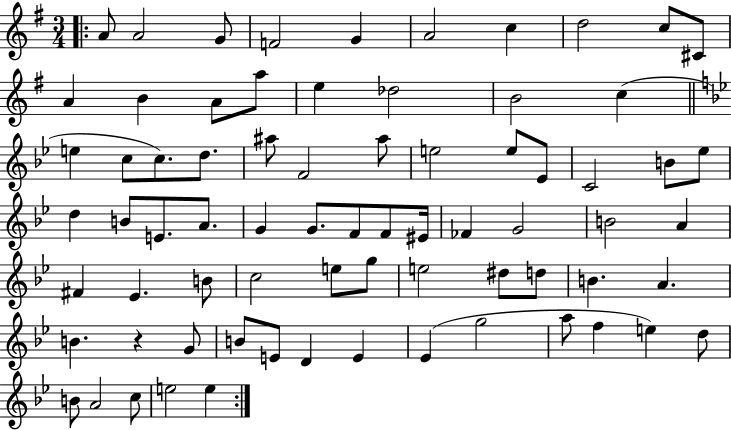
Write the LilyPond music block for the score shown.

{
  \clef treble
  \numericTimeSignature
  \time 3/4
  \key g \major
  \repeat volta 2 { \bar ".|:" a'8 a'2 g'8 | f'2 g'4 | a'2 c''4 | d''2 c''8 cis'8 | \break a'4 b'4 a'8 a''8 | e''4 des''2 | b'2 c''4( | \bar "||" \break \key bes \major e''4 c''8 c''8.) d''8. | ais''8 f'2 ais''8 | e''2 e''8 ees'8 | c'2 b'8 ees''8 | \break d''4 b'8 e'8. a'8. | g'4 g'8. f'8 f'8 eis'16 | fes'4 g'2 | b'2 a'4 | \break fis'4 ees'4. b'8 | c''2 e''8 g''8 | e''2 dis''8 d''8 | b'4. a'4. | \break b'4. r4 g'8 | b'8 e'8 d'4 e'4 | ees'4( g''2 | a''8 f''4 e''4) d''8 | \break b'8 a'2 c''8 | e''2 e''4 | }
}